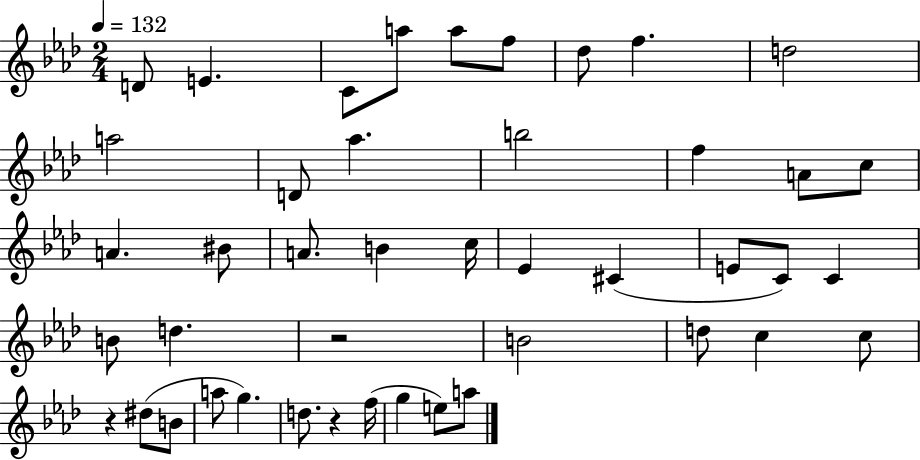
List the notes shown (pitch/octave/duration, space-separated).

D4/e E4/q. C4/e A5/e A5/e F5/e Db5/e F5/q. D5/h A5/h D4/e Ab5/q. B5/h F5/q A4/e C5/e A4/q. B#4/e A4/e. B4/q C5/s Eb4/q C#4/q E4/e C4/e C4/q B4/e D5/q. R/h B4/h D5/e C5/q C5/e R/q D#5/e B4/e A5/e G5/q. D5/e. R/q F5/s G5/q E5/e A5/e